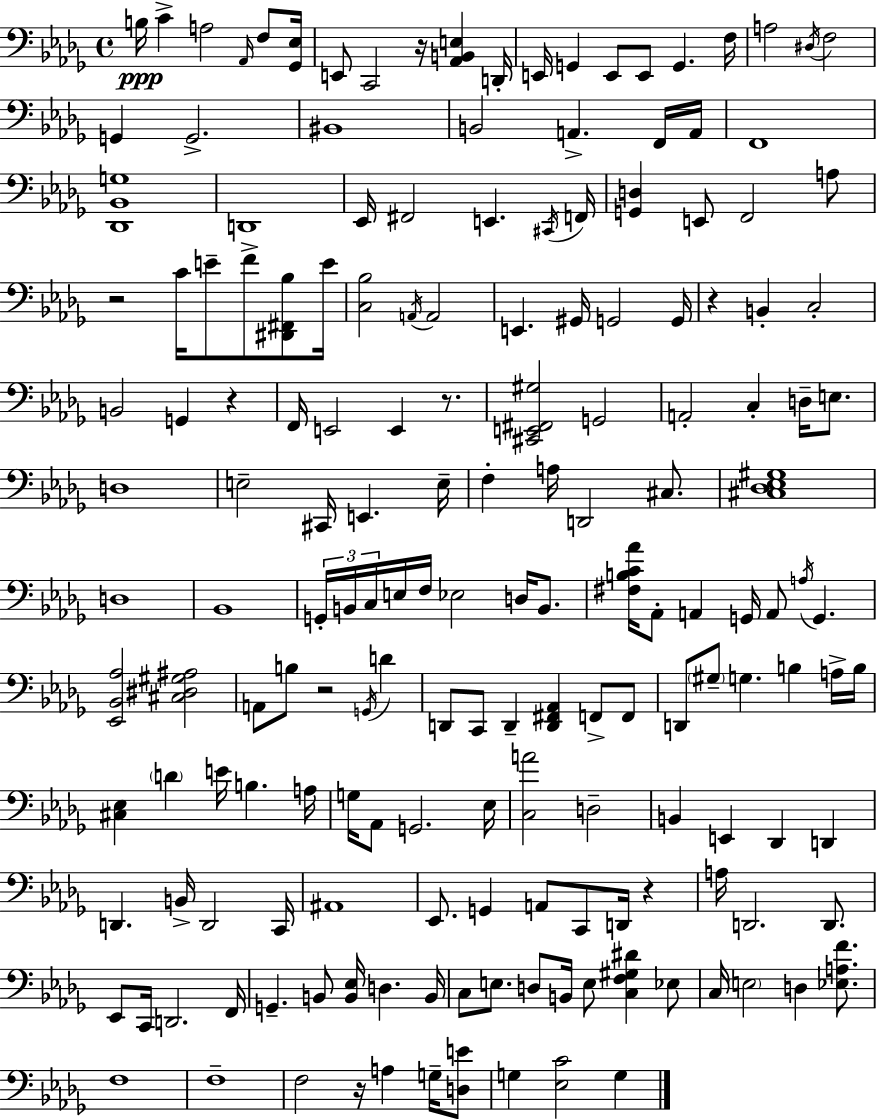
X:1
T:
M:C
L:1/8
K:Bbm clef=bass
!ppp!=B,/2 !accent!C2 =A,4 {_A,,/2} F, [G,,E,]/2 | =E,, C,,4 z/2 [A,,=B,,=E,]2 .=D,,/2 | =E,,/2 =G,,2 =E,, =E,, =G,,3 F,/2 | =A,4 {/^D,/2} F,4 |
=G,,2 !accent!=G,,6 | ^B,,8 | =B,,4 !accent!=A,,3 F,,/2 =A,,/2 | F,,8 |
[D,,B,,=G,]8 | =D,,8 | E,,/2 ^F,,4 =E,,3 {/^C,,/2} =F,,/2 | [=G,,=D,]2 =E,, F,,4 =A, |
z4 C/2 !tenuto!=E !accent!F [^D,,^F,,B,] =E/2 | [C,B,]4 {/=A,,/2} =A,,4 | =E,,3 ^G,,/2 =G,,4 =G,,/2 | z2 .=B,,2 .C,4 |
=B,,4 =G,,2 z2 | F,,/2 =E,,4 =E,,2 z3/2 | [^C,,=E,,^F,,^G,]4 =G,,4 | .=A,,4 .C,2 !tenuto!=D,/2 =E,3/2 |
=D,8 | !tenuto!=E,4 ^C,,/2 =E,,3 !tenuto!=E,/2 | .F,2 =A,/2 =D,,4 ^C,3/2 | [^C,D,E,^G,]8 |
=D,8 | B,,8 | (3.=G,,/2 =B,,/2 C,/2 =E,/2 F,/2 _E,4 =D,/2 =B,,3/2 | [^F,=B,CA]/2 .A,, =A,,2 =G,,/2 =A,, {/=A,/2} =G,,3 |
[E,,B,,A,]4 [^C,^D,^G,^A,]4 | =A,, =B, z4 {/=G,,/2} =D2 | =D,, C,, !tenuto!=D,,2 [=D,,^F,,A,,]2 !accent!=F,, =F,, | =D,, !tenuto!^G, =G,3 =B,2 !accent!=A,/2 =B,/2 |
[^C,E,]2 =D2 =E/2 =B,3 =A,/2 | =G,/2 A,, =G,,6 E,/2 | [C,=A]4 !tenuto!=D,4 | =B,,2 =E,,2 D,,2 =D,,2 |
=D,,3 !accent!=B,,/2 =D,,4 C,,/2 | ^A,,8 | E,,3/2 =G,,2 =A,, C,, =D,,/2 z2 | =A,/2 =D,,6 =D,,3/2 |
E,, C,,/2 =D,,6 F,,/2 | !tenuto!=G,,3 =B,, [=B,,E,]/2 =D,3 =B,,/2 | C, =E,3/2 =D, =B,,/2 =E, [C,F,^G,^D]2 _E, | C,/2 =E,4 =D,2 [_E,=A,F]3/2 |
F,8 | !tenuto!F,8 | F,4 z/2 =A,2 !tenuto!=G,/2 [=D,=E] | =G,2 [E,C]4 =G,2 |]